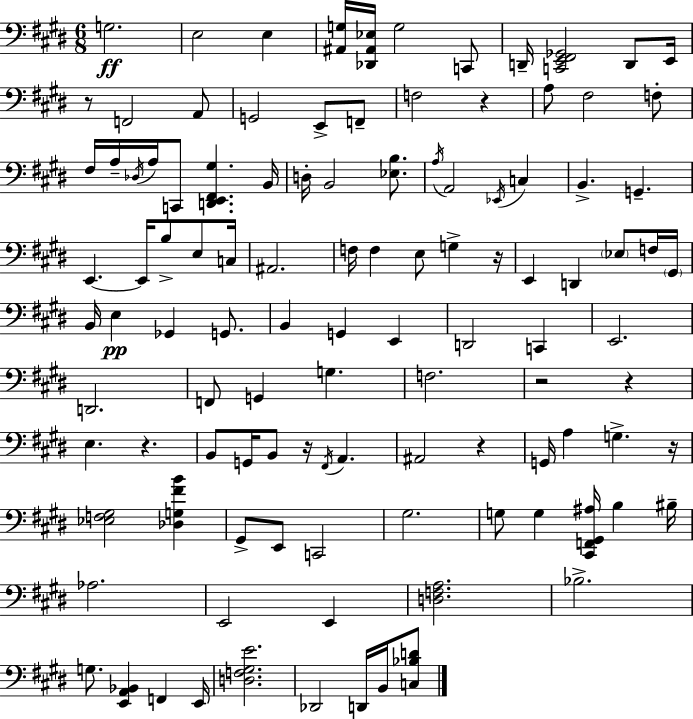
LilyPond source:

{
  \clef bass
  \numericTimeSignature
  \time 6/8
  \key e \major
  g2.\ff | e2 e4 | <ais, g>16 <des, ais, ees>16 g2 c,8 | d,16-- <c, e, fis, ges,>2 d,8 e,16 | \break r8 f,2 a,8 | g,2 e,8-> f,8-- | f2 r4 | a8 fis2 f8-. | \break fis16 a16-- \acciaccatura { des16 } a16 c,8 <d, e, fis, gis>4. b,16 | d16-. b,2 <ees b>8. | \acciaccatura { a16 } a,2 \acciaccatura { ees,16 } c4 | b,4.-> g,4.-- | \break e,4.~ e,16 b8-> e8 c16 | ais,2. | f16 f4 e8 g4-> r16 | e,4 d,4 \parenthesize ees8 f16 \parenthesize gis,16 | \break b,16 e4\pp ges,4 g,8. | b,4 g,4 e,4 | d,2 c,4 | e,2. | \break d,2. | f,8 g,4 g4. | f2. | r2 r4 | \break e4. r4. | b,8 g,16 b,8 r16 \acciaccatura { fis,16 } a,4. | ais,2 r4 | g,16 a4 g4.-> r16 | \break <ees f gis>2 <des g fis' b'>4 | gis,8-> e,8 c,2 | gis2. | g8 g4 <cis, f, gis, ais>16 b4 bis16-- | \break aes2. | e,2 e,4 | <d f a>2. | bes2.-> | \break g8. <e, a, bes,>4 f,4 e,16 | <d f gis e'>2. | des,2 d,16 b,16 <c bes d'>8 | \bar "|."
}